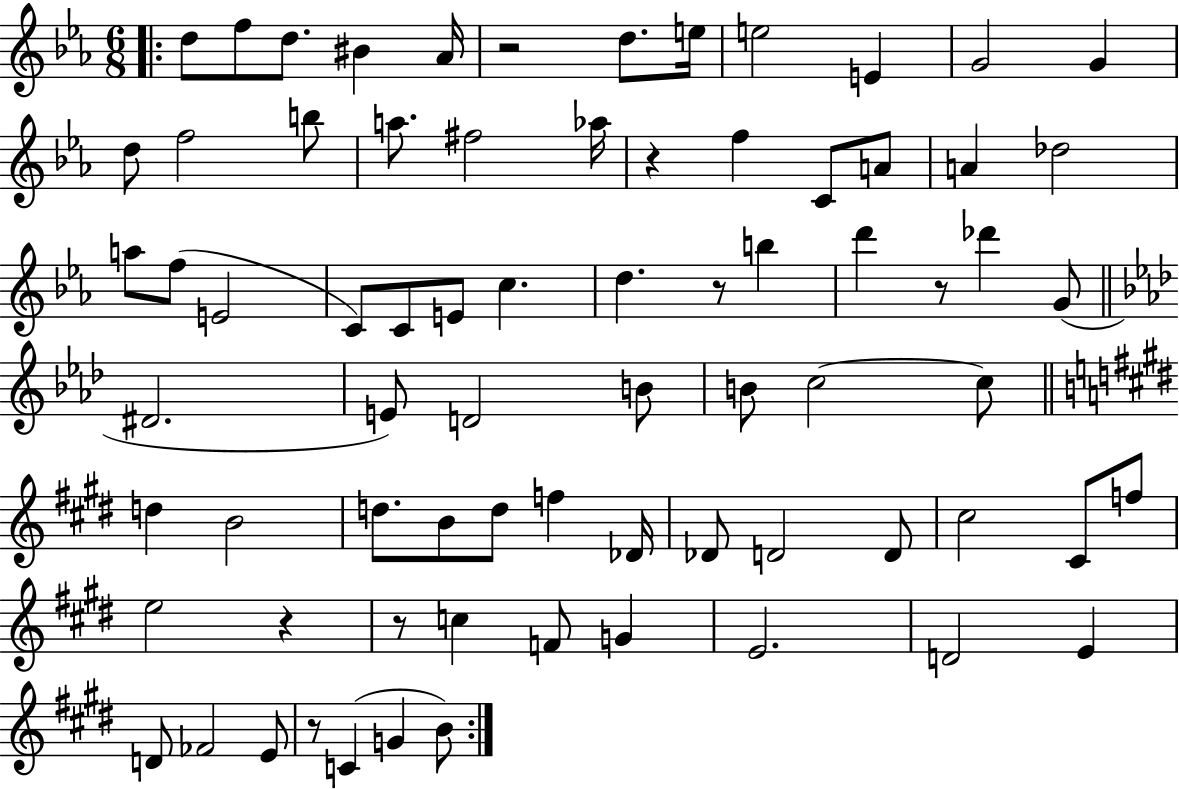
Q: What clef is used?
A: treble